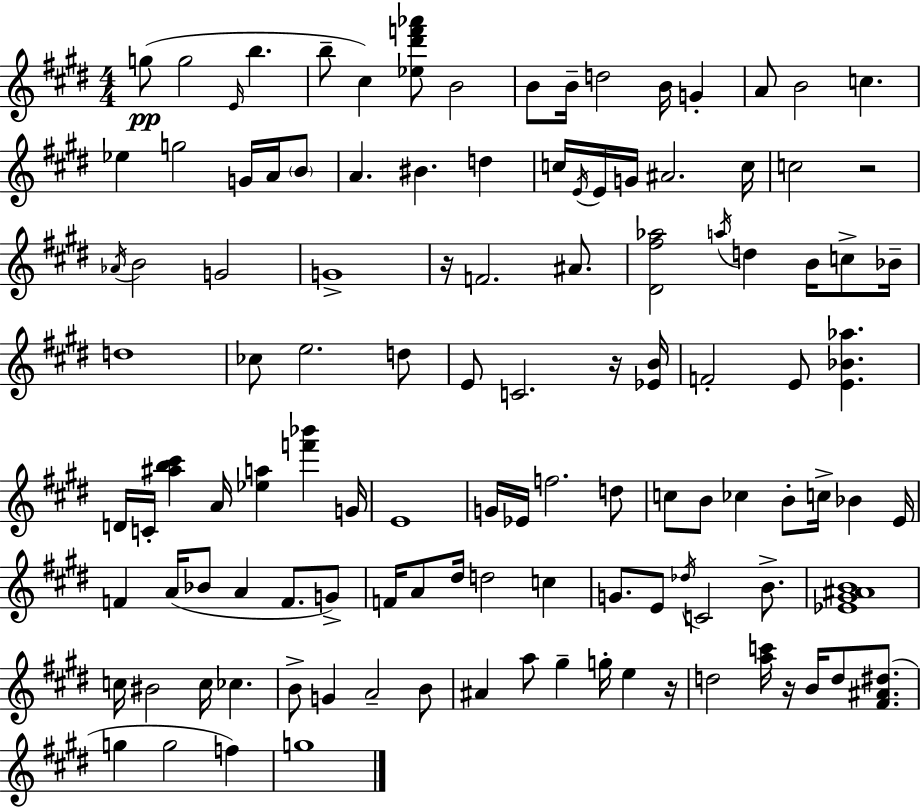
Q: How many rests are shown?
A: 5